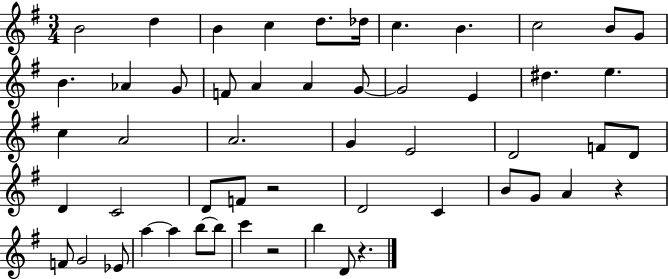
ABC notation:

X:1
T:
M:3/4
L:1/8
K:G
B4 d2 | B2 c2 d3/2 _d/2 | c3 B3 | c4 B G |
B3 _A2 G | =F A2 A2 G- | G4 E2 | ^d3 e3 |
c2 A4 | A6 | G2 E4 | D4 =F D |
D2 C4 | D =F z4 | D4 C2 | B G A2 z2 |
=F G4 _E | a2- a2 b- b | c'2 z4 | b2 D z3 |]